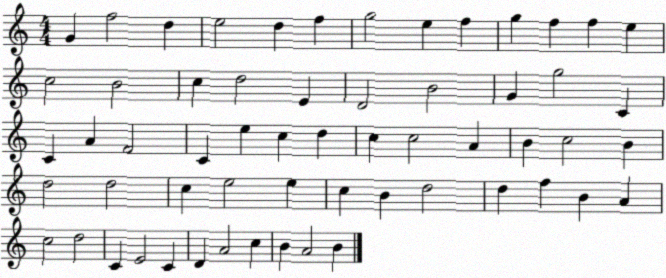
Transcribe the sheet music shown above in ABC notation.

X:1
T:
M:4/4
L:1/8
K:C
G2 f4 d2 | e4 d2 f2 | g4 e2 f2 | g2 f2 f2 e2 |
c4 B4 | c2 d4 E2 | D4 B4 | G2 g4 C2 |
C2 A2 F4 | C2 e2 c2 d2 | c2 c4 A2 | B2 c4 B2 |
d4 d4 | c2 e4 e2 | c2 B2 d4 | d2 f2 B2 A2 |
c4 d4 | C2 E4 C2 | D2 A4 c2 | B2 A4 B2 |]